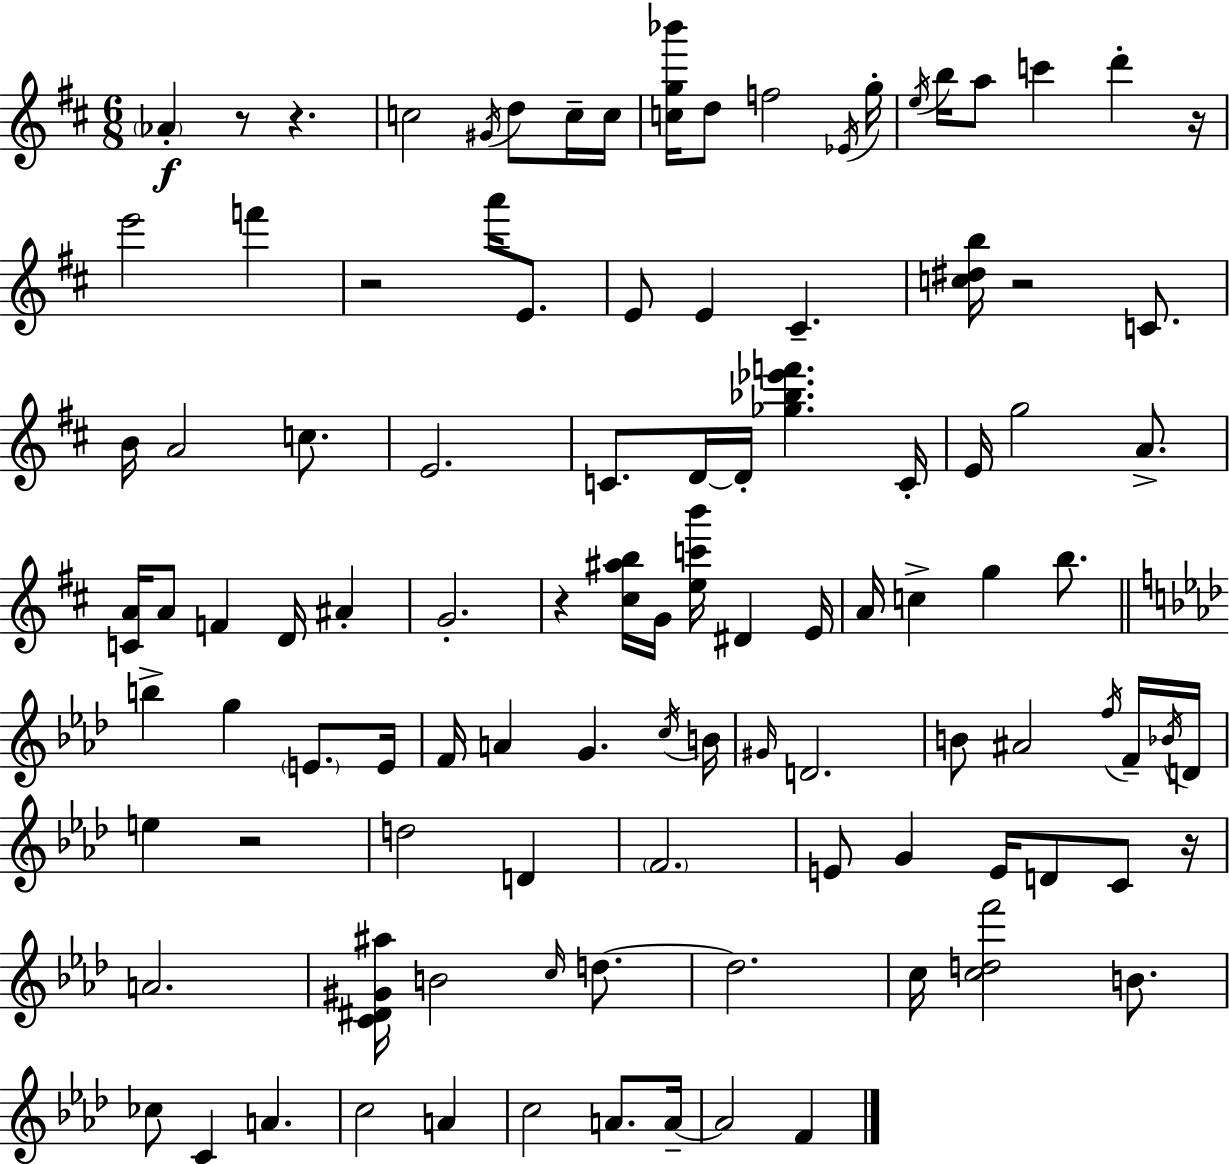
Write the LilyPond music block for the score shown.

{
  \clef treble
  \numericTimeSignature
  \time 6/8
  \key d \major
  \parenthesize aes'4-.\f r8 r4. | c''2 \acciaccatura { gis'16 } d''8 c''16-- c''16 | <c'' g'' bes'''>16 d''8 f''2 \acciaccatura { ees'16 } g''16-. | \acciaccatura { e''16 } b''16 a''8 c'''4 d'''4-. r16 | \break e'''2 f'''4 | r2 a'''16 e'8. | e'8 e'4 cis'4.-- | <c'' dis'' b''>16 r2 c'8. | \break b'16 a'2 c''8. | e'2. | c'8. d'16~ d'16-. <ges'' bes'' ees''' f'''>4. c'16-. | e'16 g''2 a'8.-> | \break <c' a'>16 a'8 f'4 d'16 ais'4-. | g'2.-. | r4 <cis'' ais'' b''>16 g'16 <e'' c''' b'''>16 dis'4 e'16 | a'16 c''4-> g''4 b''8. | \break \bar "||" \break \key f \minor b''4-> g''4 \parenthesize e'8. e'16 | f'16 a'4 g'4. \acciaccatura { c''16 } b'16 | \grace { gis'16 } d'2. | b'8 ais'2 \acciaccatura { f''16 } f'16-- \acciaccatura { bes'16 } d'16 | \break e''4 r2 | d''2 d'4 | \parenthesize f'2. | e'8 g'4 e'16 d'8 c'8 r16 | \break a'2. | <c' dis' gis' ais''>16 b'2 \grace { c''16 } d''8.~ | d''2. | c''16 <c'' d'' f'''>2 b'8. | \break ces''8 c'4 a'4. | c''2 a'4 | c''2 a'8. a'16--~ | a'2 f'4 | \break \bar "|."
}